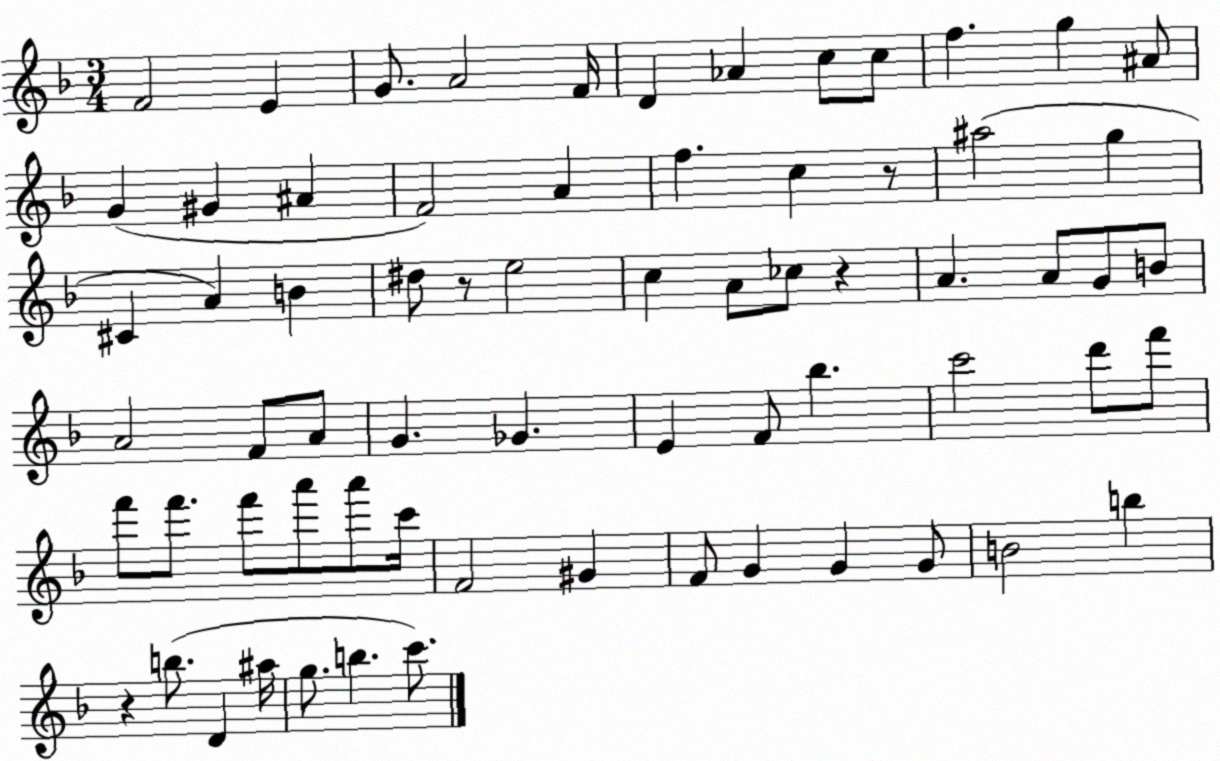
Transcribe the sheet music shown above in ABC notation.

X:1
T:
M:3/4
L:1/8
K:F
F4 E2 | G3/2 A4 F/2 | D2 _A2 c c | f3 g2 ^A |
(G2 ^G2 ^A2 | F4) A2 | f3 c2 z | (^a4 g2 |
^C2 A2) =B2 | ^d z e4 | c2 A _c z2 | A3 A G =B |
A4 F A | G3 _G3 | E2 F b3 | c'4 d' f' |
f' f'3/2 f' a' a' c'/2 | F4 ^G2 | F G2 G2 G | =B4 =b2 |
z2 (=b3/2 D2 ^a/2 | g3/2 =b3 c'3/2) |]